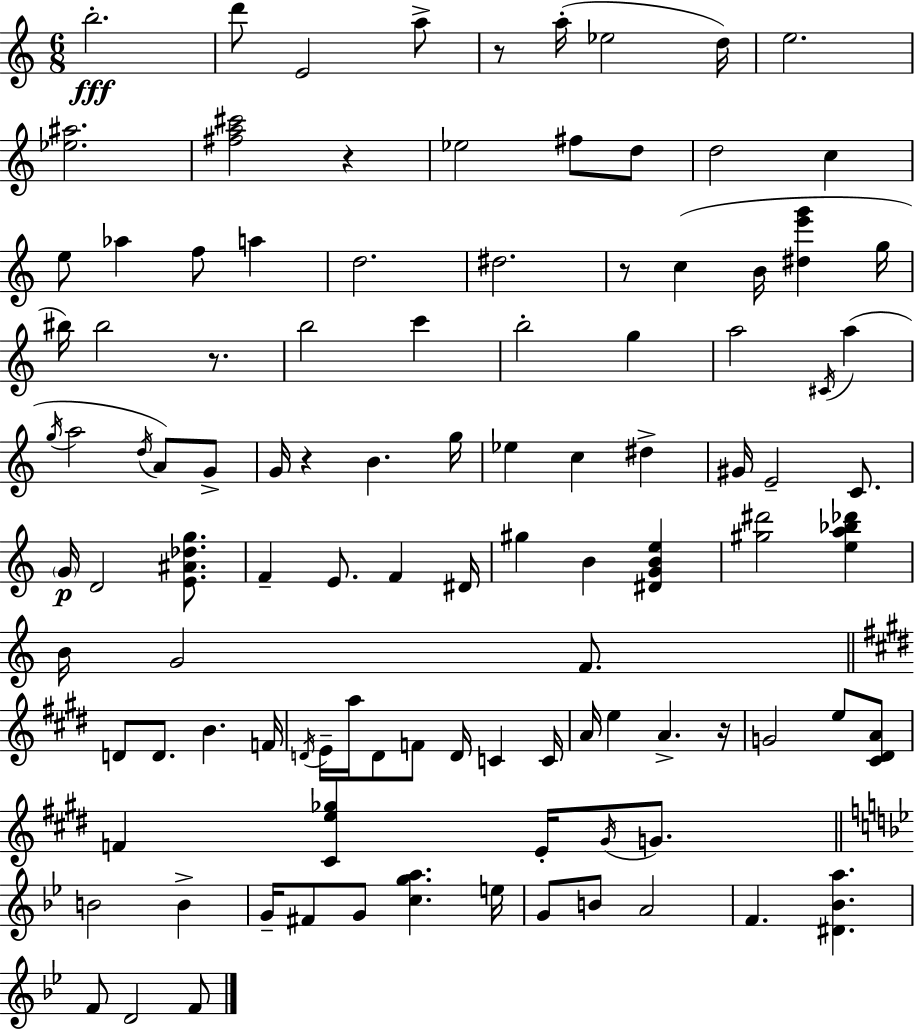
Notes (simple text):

B5/h. D6/e E4/h A5/e R/e A5/s Eb5/h D5/s E5/h. [Eb5,A#5]/h. [F#5,A5,C#6]/h R/q Eb5/h F#5/e D5/e D5/h C5/q E5/e Ab5/q F5/e A5/q D5/h. D#5/h. R/e C5/q B4/s [D#5,E6,G6]/q G5/s B#5/s B#5/h R/e. B5/h C6/q B5/h G5/q A5/h {C#4/s} A5/q {G5/s} A5/h {D5/s} A4/e G4/e G4/s R/q B4/q. G5/s Eb5/q C5/q D#5/q G#4/s E4/h C4/e. G4/s D4/h [E4,A#4,Db5,G5]/e. F4/q E4/e. F4/q D#4/s G#5/q B4/q [D#4,G4,B4,E5]/q [G#5,D#6]/h [E5,A5,Bb5,Db6]/q B4/s G4/h F4/e. D4/e D4/e. B4/q. F4/s {D4/s} E4/s A5/s D4/e F4/e D4/s C4/q C4/s A4/s E5/q A4/q. R/s G4/h E5/e [C#4,D#4,A4]/e F4/q [C#4,E5,Gb5]/q E4/s {G#4/s} G4/e. B4/h B4/q G4/s F#4/e G4/e [C5,G5,A5]/q. E5/s G4/e B4/e A4/h F4/q. [D#4,Bb4,A5]/q. F4/e D4/h F4/e